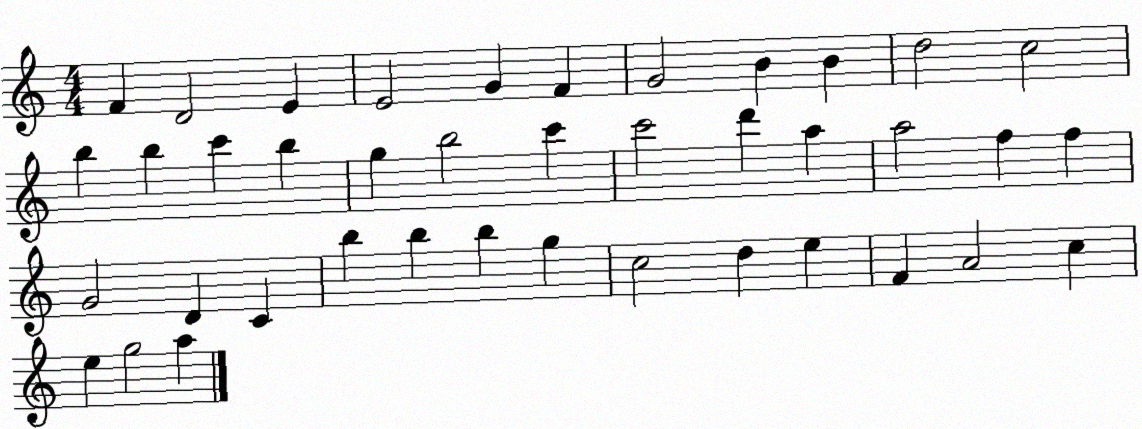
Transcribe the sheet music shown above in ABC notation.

X:1
T:
M:4/4
L:1/8
K:C
F2 D4 E2 | E4 G2 F2 | G4 B2 B2 | d4 c4 |
b2 b2 c'2 b2 | g2 b4 c'2 | c'4 d'2 a2 | a4 f2 f2 |
G4 D2 C2 | b2 b2 b2 g2 | c4 d2 e2 | F2 A4 c2 |
e2 g4 a2 |]